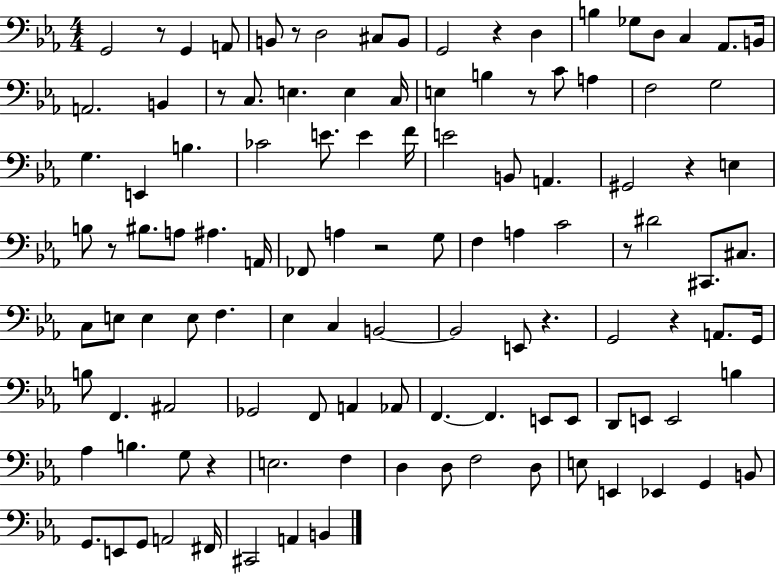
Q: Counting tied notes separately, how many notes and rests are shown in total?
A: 115